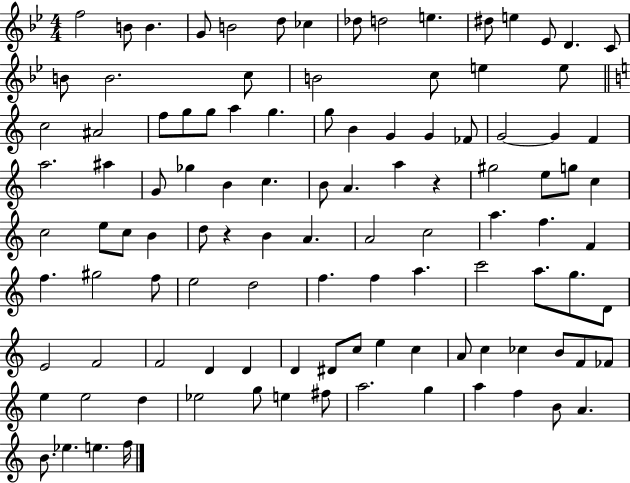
F5/h B4/e B4/q. G4/e B4/h D5/e Cb5/q Db5/e D5/h E5/q. D#5/e E5/q Eb4/e D4/q. C4/e B4/e B4/h. C5/e B4/h C5/e E5/q E5/e C5/h A#4/h F5/e G5/e G5/e A5/q G5/q. G5/e B4/q G4/q G4/q Fb4/e G4/h G4/q F4/q A5/h. A#5/q G4/e Gb5/q B4/q C5/q. B4/e A4/q. A5/q R/q G#5/h E5/e G5/e C5/q C5/h E5/e C5/e B4/q D5/e R/q B4/q A4/q. A4/h C5/h A5/q. F5/q. F4/q F5/q. G#5/h F5/e E5/h D5/h F5/q. F5/q A5/q. C6/h A5/e. G5/e. D4/e E4/h F4/h F4/h D4/q D4/q D4/q D#4/e C5/e E5/q C5/q A4/e C5/q Cb5/q B4/e F4/e Fb4/e E5/q E5/h D5/q Eb5/h G5/e E5/q F#5/e A5/h. G5/q A5/q F5/q B4/e A4/q. B4/e. Eb5/q. E5/q. F5/s